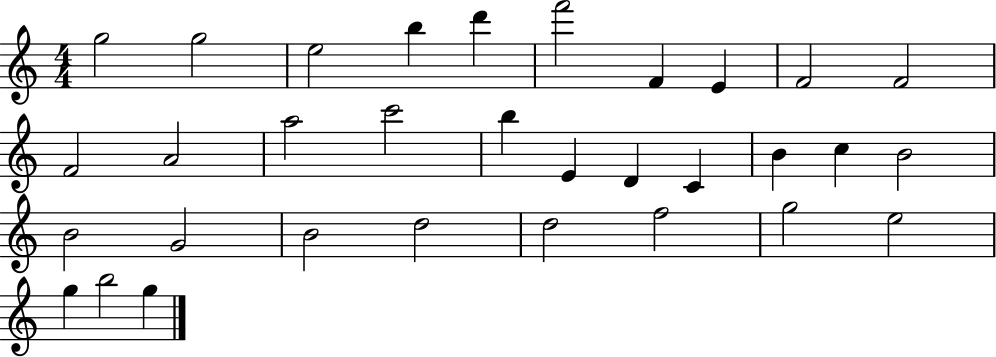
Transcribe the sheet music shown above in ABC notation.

X:1
T:
M:4/4
L:1/8
K:C
g4 g4 | e4 b2 d'2 | f'4 F2 E2 | F4 F4 |
F4 A4 | a4 c'4 | b2 E2 D2 C2 | B2 c2 B4 |
B4 G4 | B4 d4 | d4 f4 | g4 e4 |
g2 b4 g2 |]